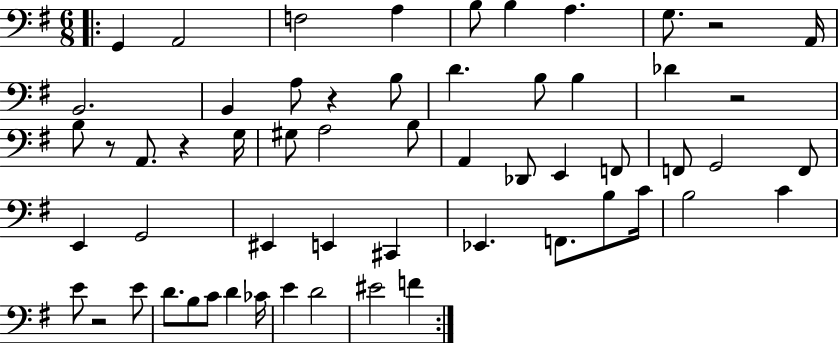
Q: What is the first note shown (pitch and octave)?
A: G2